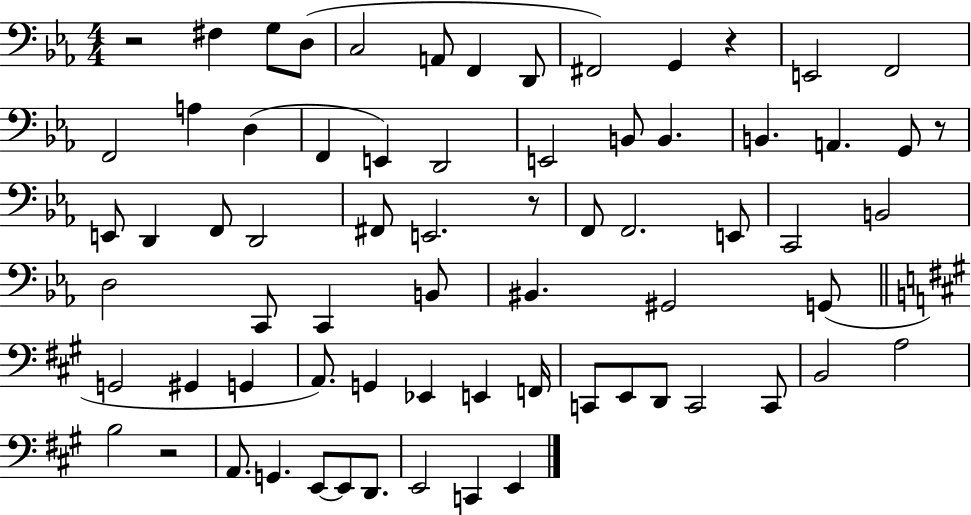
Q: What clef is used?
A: bass